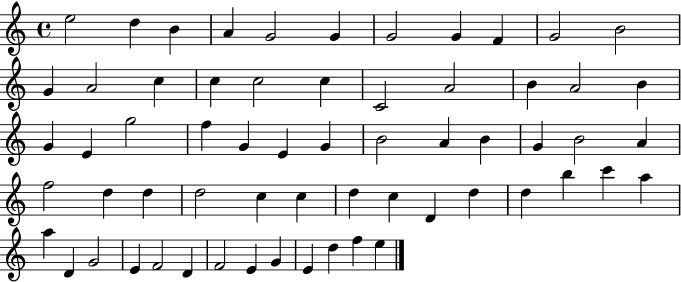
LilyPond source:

{
  \clef treble
  \time 4/4
  \defaultTimeSignature
  \key c \major
  e''2 d''4 b'4 | a'4 g'2 g'4 | g'2 g'4 f'4 | g'2 b'2 | \break g'4 a'2 c''4 | c''4 c''2 c''4 | c'2 a'2 | b'4 a'2 b'4 | \break g'4 e'4 g''2 | f''4 g'4 e'4 g'4 | b'2 a'4 b'4 | g'4 b'2 a'4 | \break f''2 d''4 d''4 | d''2 c''4 c''4 | d''4 c''4 d'4 d''4 | d''4 b''4 c'''4 a''4 | \break a''4 d'4 g'2 | e'4 f'2 d'4 | f'2 e'4 g'4 | e'4 d''4 f''4 e''4 | \break \bar "|."
}